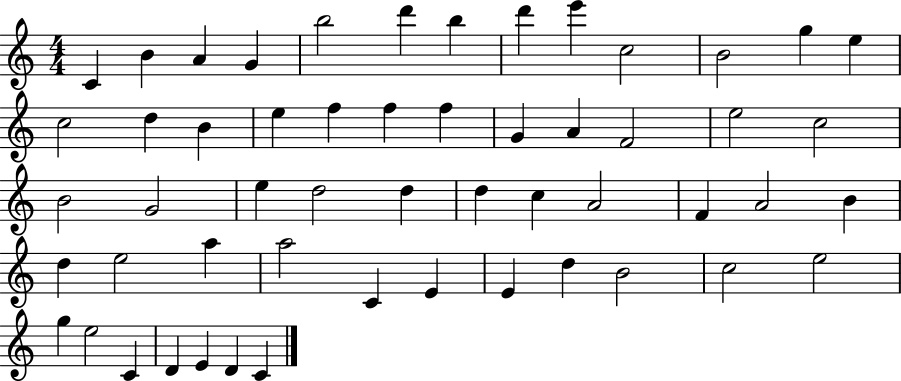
X:1
T:
M:4/4
L:1/8
K:C
C2 B2 A2 G2 | b4 d'2 b2 | d'2 e'2 c4 | B4 g2 e2 |
c4 d2 B2 | e2 f2 f2 f2 | G2 A2 F4 | e4 c4 |
B4 G4 | e2 d4 d2 | d2 c2 A4 | F2 A4 B2 |
d2 e4 a2 | a4 C2 E2 | E2 d2 B4 | c4 e4 |
g2 e4 C2 | D2 E2 D2 C2 |]